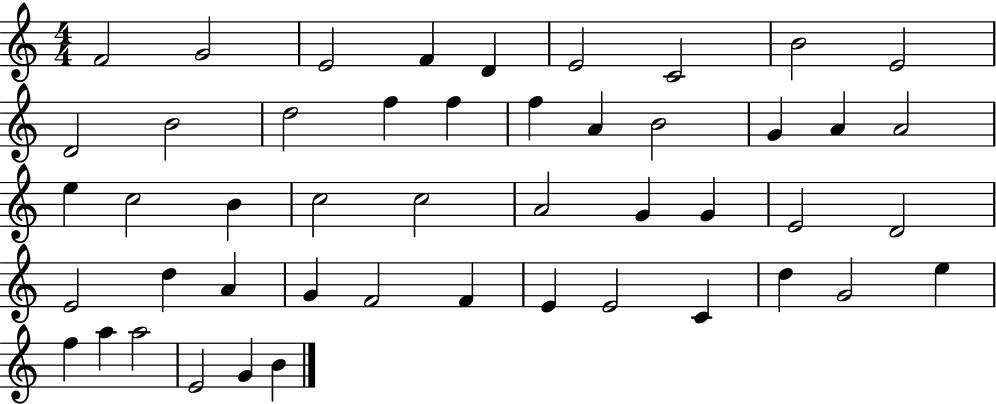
{
  \clef treble
  \numericTimeSignature
  \time 4/4
  \key c \major
  f'2 g'2 | e'2 f'4 d'4 | e'2 c'2 | b'2 e'2 | \break d'2 b'2 | d''2 f''4 f''4 | f''4 a'4 b'2 | g'4 a'4 a'2 | \break e''4 c''2 b'4 | c''2 c''2 | a'2 g'4 g'4 | e'2 d'2 | \break e'2 d''4 a'4 | g'4 f'2 f'4 | e'4 e'2 c'4 | d''4 g'2 e''4 | \break f''4 a''4 a''2 | e'2 g'4 b'4 | \bar "|."
}